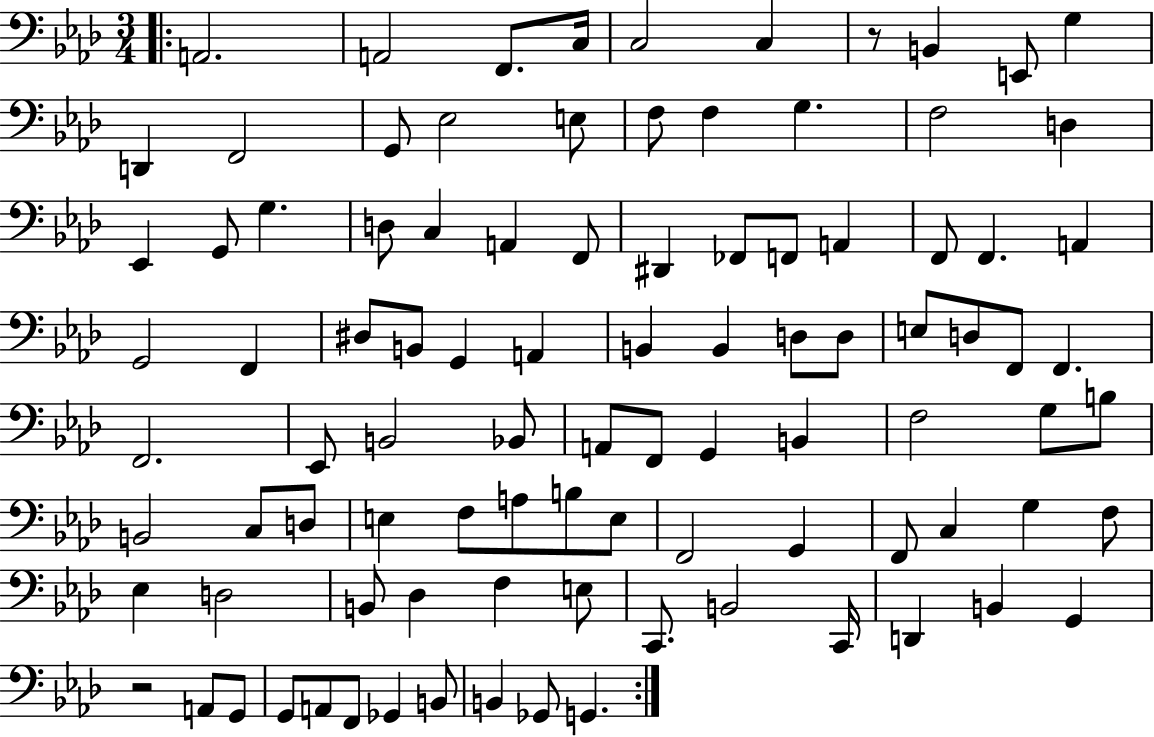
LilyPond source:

{
  \clef bass
  \numericTimeSignature
  \time 3/4
  \key aes \major
  \repeat volta 2 { \bar ".|:" a,2. | a,2 f,8. c16 | c2 c4 | r8 b,4 e,8 g4 | \break d,4 f,2 | g,8 ees2 e8 | f8 f4 g4. | f2 d4 | \break ees,4 g,8 g4. | d8 c4 a,4 f,8 | dis,4 fes,8 f,8 a,4 | f,8 f,4. a,4 | \break g,2 f,4 | dis8 b,8 g,4 a,4 | b,4 b,4 d8 d8 | e8 d8 f,8 f,4. | \break f,2. | ees,8 b,2 bes,8 | a,8 f,8 g,4 b,4 | f2 g8 b8 | \break b,2 c8 d8 | e4 f8 a8 b8 e8 | f,2 g,4 | f,8 c4 g4 f8 | \break ees4 d2 | b,8 des4 f4 e8 | c,8. b,2 c,16 | d,4 b,4 g,4 | \break r2 a,8 g,8 | g,8 a,8 f,8 ges,4 b,8 | b,4 ges,8 g,4. | }
}